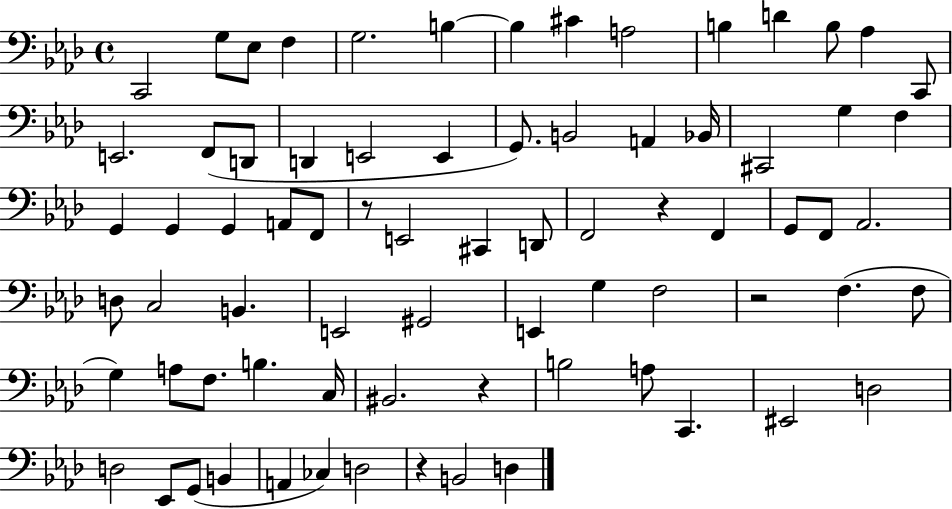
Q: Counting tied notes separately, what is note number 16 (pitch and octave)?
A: F2